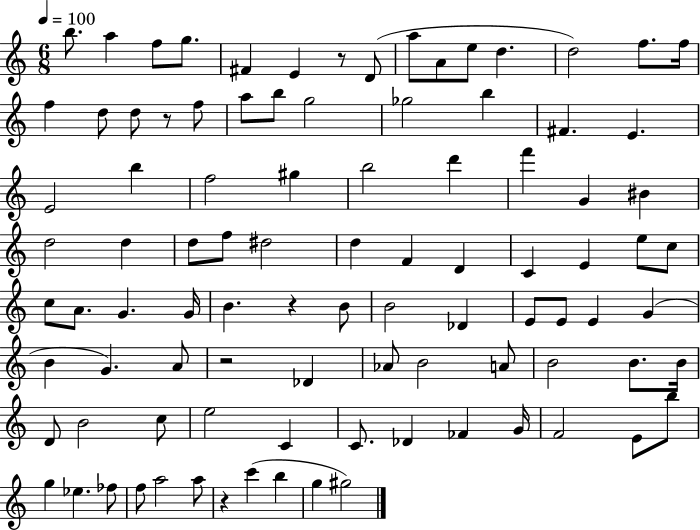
B5/e. A5/q F5/e G5/e. F#4/q E4/q R/e D4/e A5/e A4/e E5/e D5/q. D5/h F5/e. F5/s F5/q D5/e D5/e R/e F5/e A5/e B5/e G5/h Gb5/h B5/q F#4/q. E4/q. E4/h B5/q F5/h G#5/q B5/h D6/q F6/q G4/q B#4/q D5/h D5/q D5/e F5/e D#5/h D5/q F4/q D4/q C4/q E4/q E5/e C5/e C5/e A4/e. G4/q. G4/s B4/q. R/q B4/e B4/h Db4/q E4/e E4/e E4/q G4/q B4/q G4/q. A4/e R/h Db4/q Ab4/e B4/h A4/e B4/h B4/e. B4/s D4/e B4/h C5/e E5/h C4/q C4/e. Db4/q Fb4/q G4/s F4/h E4/e B5/e G5/q Eb5/q. Fb5/e F5/e A5/h A5/e R/q C6/q B5/q G5/q G#5/h